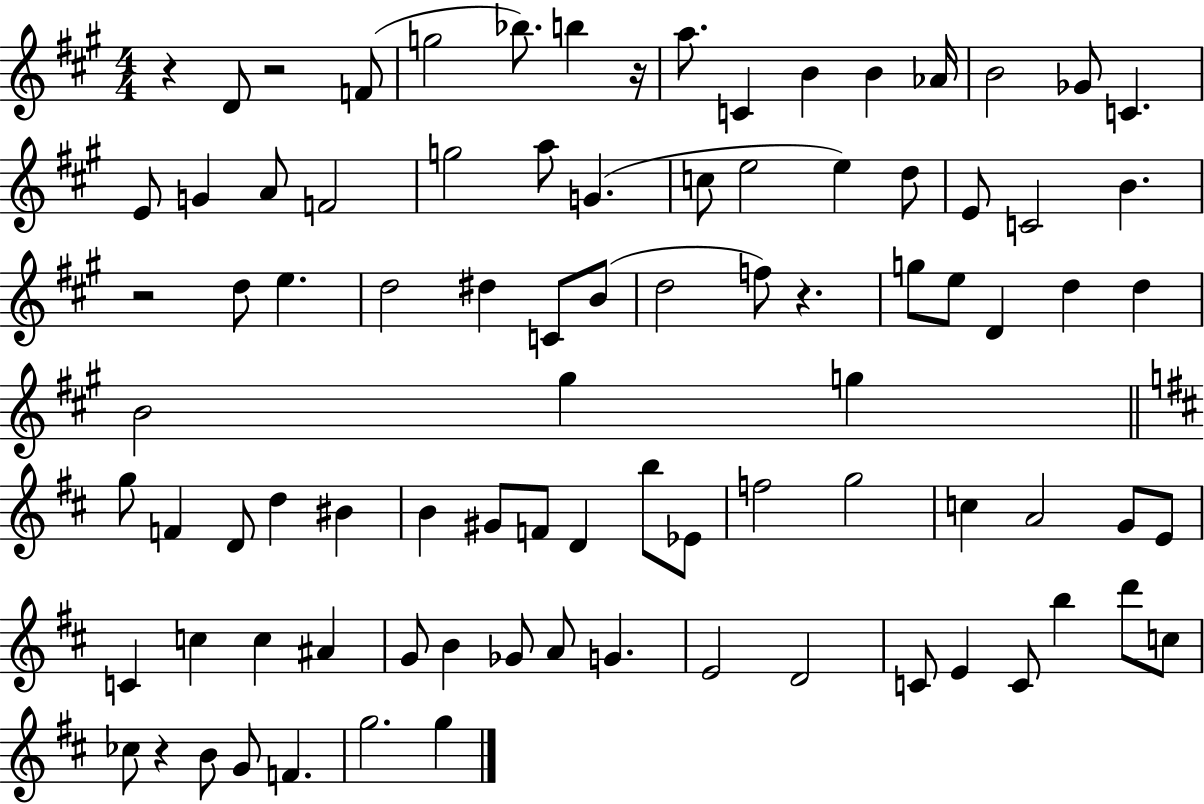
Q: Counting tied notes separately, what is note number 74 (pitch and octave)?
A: C4